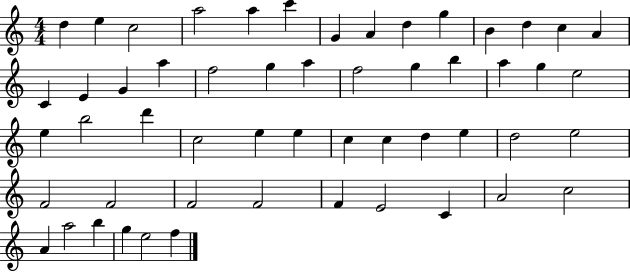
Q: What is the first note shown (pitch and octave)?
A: D5